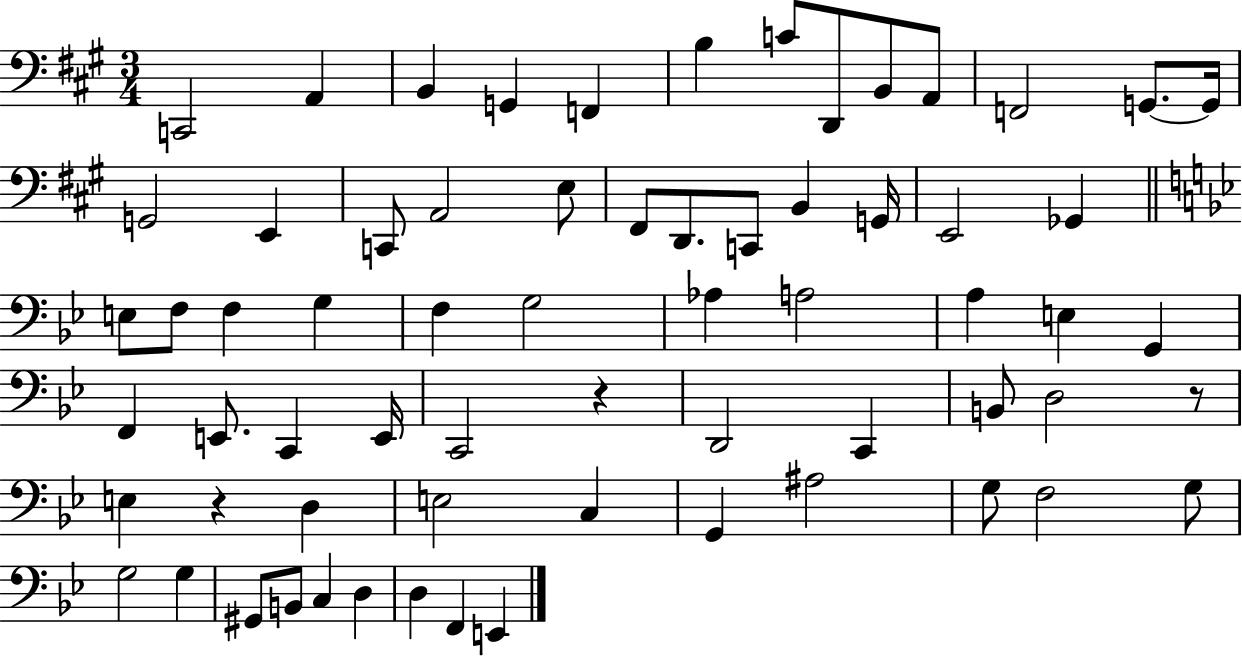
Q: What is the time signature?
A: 3/4